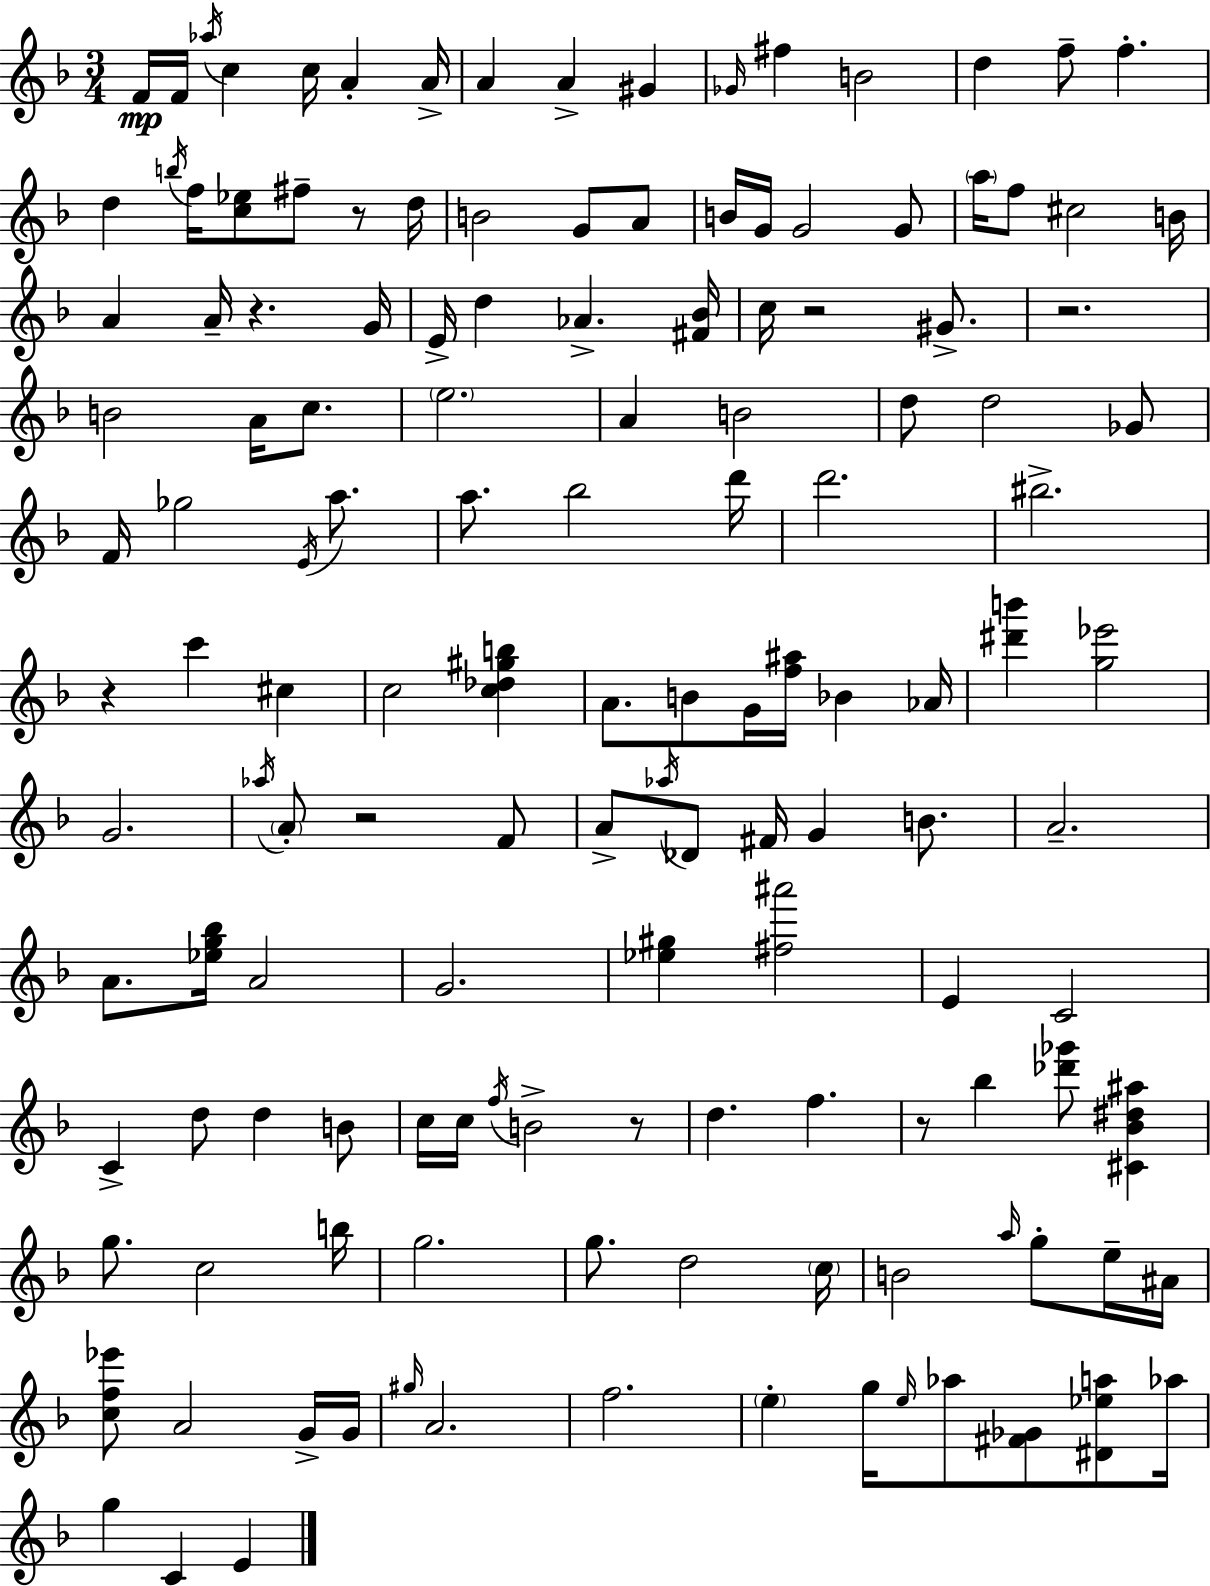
{
  \clef treble
  \numericTimeSignature
  \time 3/4
  \key f \major
  f'16\mp f'16 \acciaccatura { aes''16 } c''4 c''16 a'4-. a'16-> | a'4 a'4-> gis'4 | \grace { ges'16 } fis''4 b'2 | d''4 f''8-- f''4.-. | \break d''4 \acciaccatura { b''16 } f''16 <c'' ees''>8 fis''8-- r8 d''16 | b'2 g'8 a'8 | b'16 g'16 g'2 g'8 | \parenthesize a''16 f''8 cis''2 b'16 | \break a'4 a'16-- r4. g'16 | e'16-> d''4 aes'4.-> <fis' bes'>16 | c''16 r2 gis'8.-> | r2. | \break b'2 a'16 c''8. | \parenthesize e''2. | a'4 b'2 | d''8 d''2 ges'8 | \break f'16 ges''2 \acciaccatura { e'16 } a''8. | a''8. bes''2 d'''16 | d'''2. | bis''2.-> | \break r4 c'''4 cis''4 | c''2 <c'' des'' gis'' b''>4 | a'8. b'8 g'16 <f'' ais''>16 bes'4 aes'16 | <dis''' b'''>4 <g'' ees'''>2 | \break g'2. | \acciaccatura { aes''16 } \parenthesize a'8-. r2 f'8 | a'8-> \acciaccatura { aes''16 } des'8 fis'16 g'4 b'8. | a'2.-- | \break a'8. <ees'' g'' bes''>16 a'2 | g'2. | <ees'' gis''>4 <fis'' ais'''>2 | e'4 c'2 | \break c'4-> d''8 d''4 b'8 | c''16 c''16 \acciaccatura { f''16 } b'2-> r8 | d''4. f''4. | r8 bes''4 <des''' ges'''>8 <cis' bes' dis'' ais''>4 | \break g''8. c''2 b''16 | g''2. | g''8. d''2 \parenthesize c''16 | b'2 \grace { a''16 } g''8-. e''16-- ais'16 | \break <c'' f'' ees'''>8 a'2 g'16-> g'16 | \grace { gis''16 } a'2. | f''2. | \parenthesize e''4-. g''16 \grace { e''16 } aes''8 <fis' ges'>8 <dis' ees'' a''>8 aes''16 | \break g''4 c'4 e'4 | \bar "|."
}